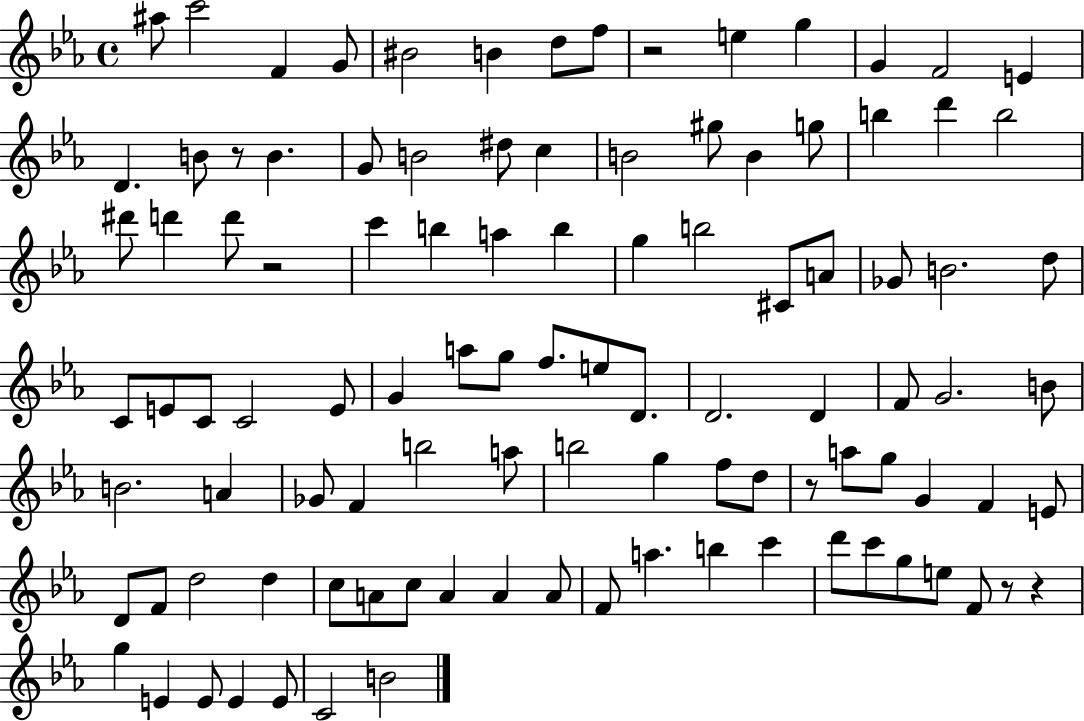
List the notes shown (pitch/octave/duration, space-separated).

A#5/e C6/h F4/q G4/e B#4/h B4/q D5/e F5/e R/h E5/q G5/q G4/q F4/h E4/q D4/q. B4/e R/e B4/q. G4/e B4/h D#5/e C5/q B4/h G#5/e B4/q G5/e B5/q D6/q B5/h D#6/e D6/q D6/e R/h C6/q B5/q A5/q B5/q G5/q B5/h C#4/e A4/e Gb4/e B4/h. D5/e C4/e E4/e C4/e C4/h E4/e G4/q A5/e G5/e F5/e. E5/e D4/e. D4/h. D4/q F4/e G4/h. B4/e B4/h. A4/q Gb4/e F4/q B5/h A5/e B5/h G5/q F5/e D5/e R/e A5/e G5/e G4/q F4/q E4/e D4/e F4/e D5/h D5/q C5/e A4/e C5/e A4/q A4/q A4/e F4/e A5/q. B5/q C6/q D6/e C6/e G5/e E5/e F4/e R/e R/q G5/q E4/q E4/e E4/q E4/e C4/h B4/h